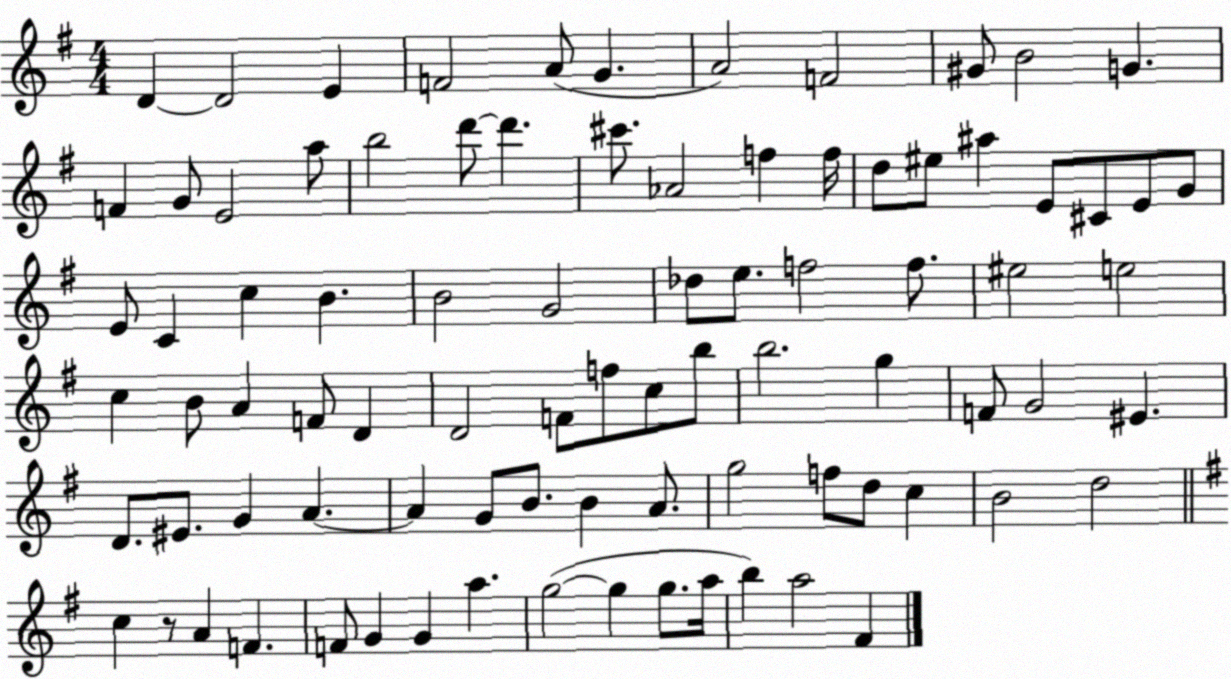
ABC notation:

X:1
T:
M:4/4
L:1/8
K:G
D2- D4 E2 | =F4 (A G3 | A4) =F4 | ^G B4 =G3 |
=F2 G E4 a | b4 d'- d'3 | ^c'3/2 _A4 =f2 =f/2 | d ^e ^a2 =E ^C =E G |
E C2 c2 B3 | B4 G4 | _d e3/2 =f4 =f3/2 | ^e4 =e4 |
c2 B A2 =F D2 | D4 =F =f c b | b6 g2 | =F G4 ^E3 |
D3/2 ^E3/2 G2 A3- | A2 G B3/2 B2 A3/2 | g4 =f d c2 | B4 d4 ||
K:Em
c2 z A2 =F3 | =F G2 G2 a3 | (g4- g2 g3/2 a/2 | b2) a4 F2 |]